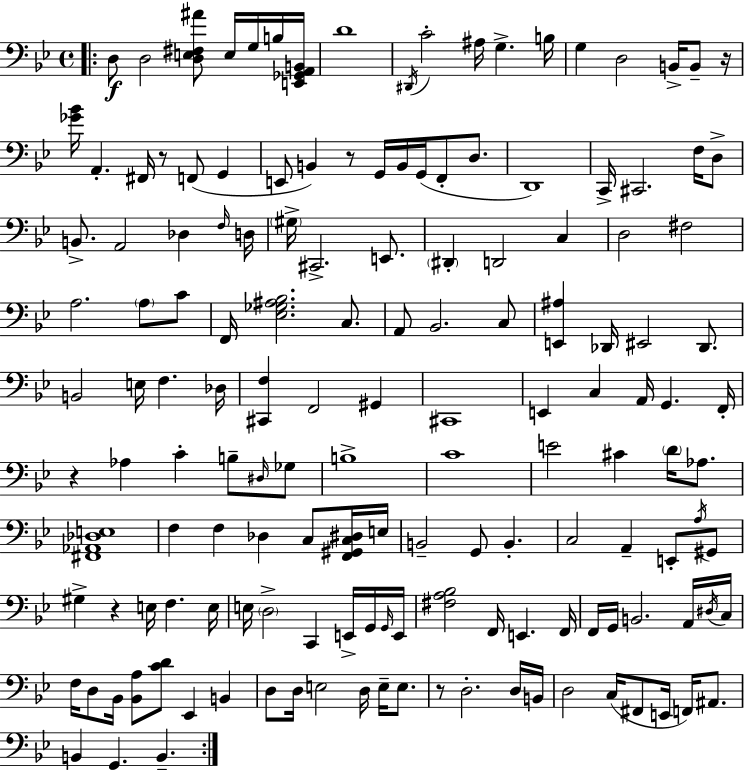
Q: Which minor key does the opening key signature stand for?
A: G minor